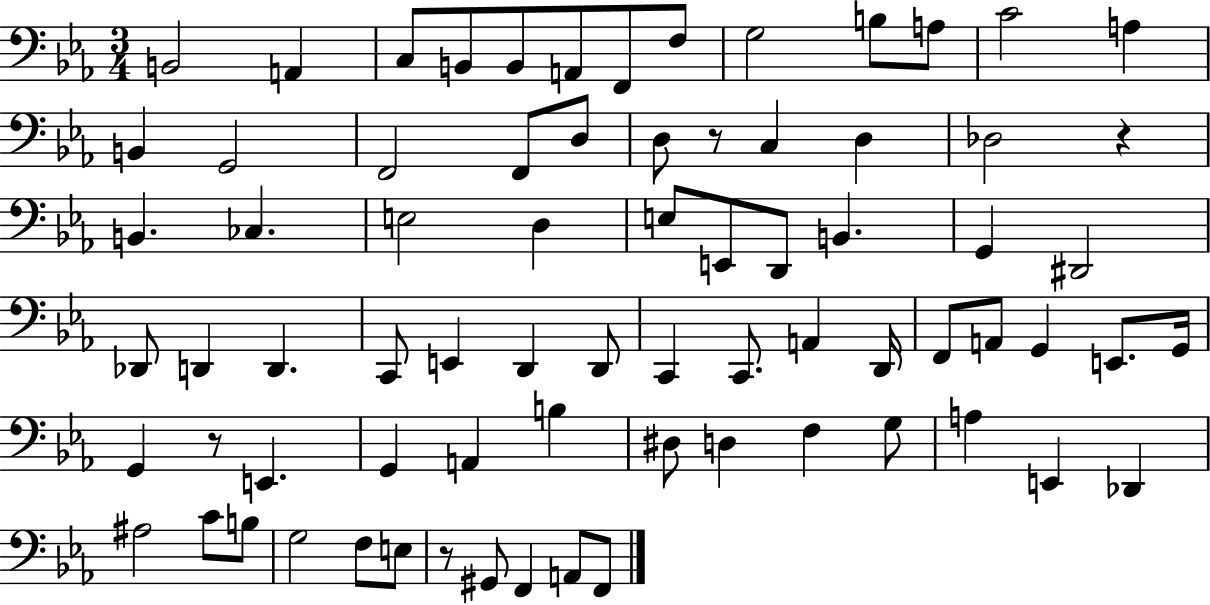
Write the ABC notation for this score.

X:1
T:
M:3/4
L:1/8
K:Eb clef=bass
=B,,4 =A,,2 | C, =B,, =B,, =A,, F,, F, | G,4 =B, =A, | C4 =A,2 |
=B,,2 G,,4 | F,,4 F,, D, | D, z C,2 D,2 | _D,4 z2 |
=B,,3 _C,3 | =E,4 D,2 | =E, =E,, D,, =B,,3 | G,,2 ^D,,4 |
_D,, =D,,2 =D,,3 | C,, =E,,2 D,,2 D,, | C,,2 C,,3/2 =A,,2 D,,/2 | F,, =A,, G,,2 =E,,3/2 G,,/2 |
G,,2 z =E,,3 | G,,2 =A,,2 =B,2 | ^D, =D,2 F,2 G, | =A,2 =E,,2 _D,,2 |
^A,4 C =B, | G,4 F, =E, | z ^G,, F,,2 =A,, F,, |]